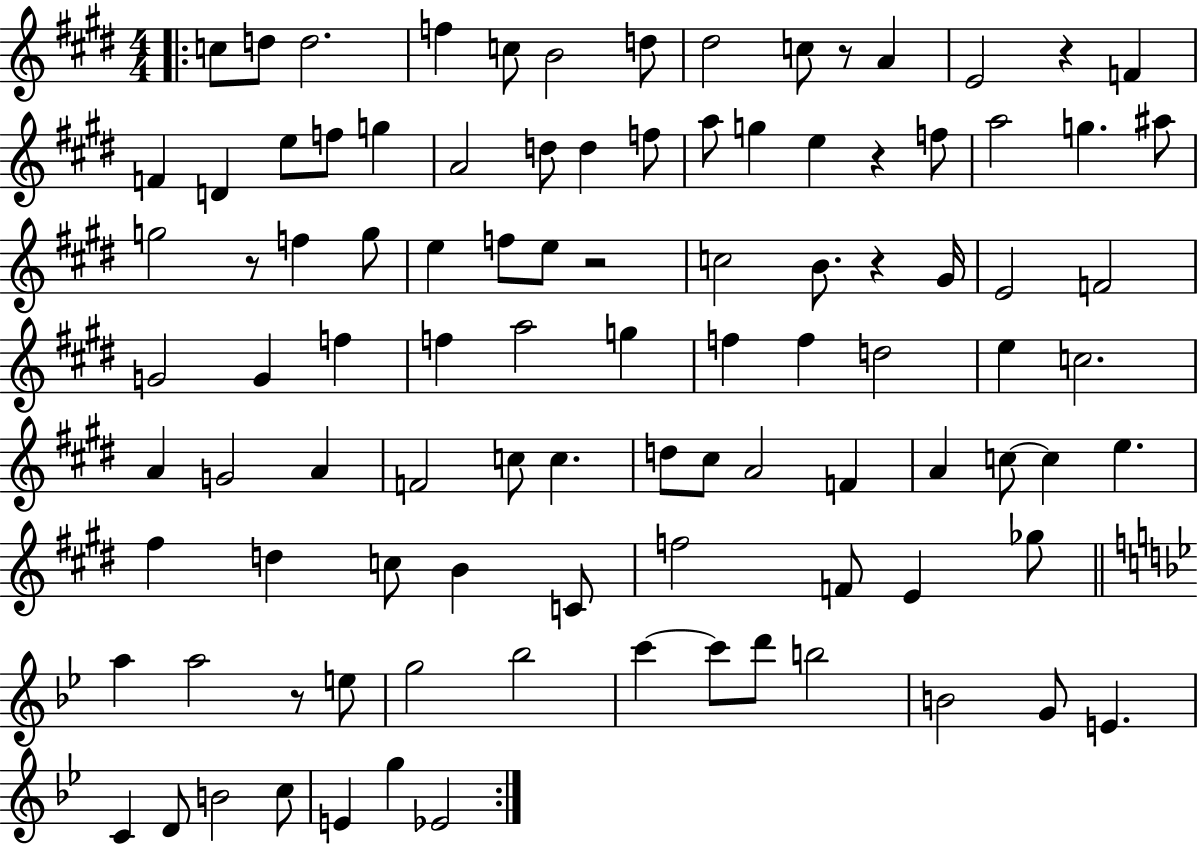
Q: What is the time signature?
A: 4/4